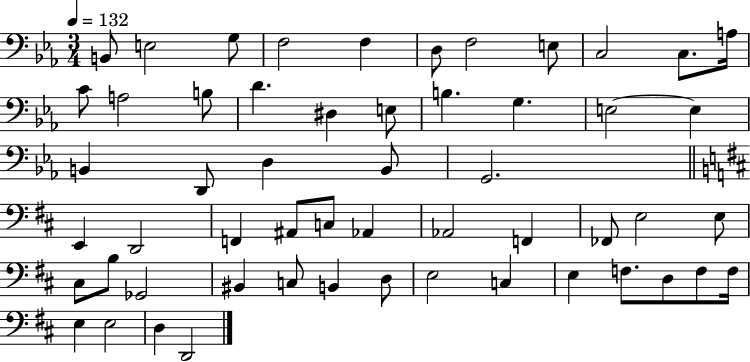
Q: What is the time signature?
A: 3/4